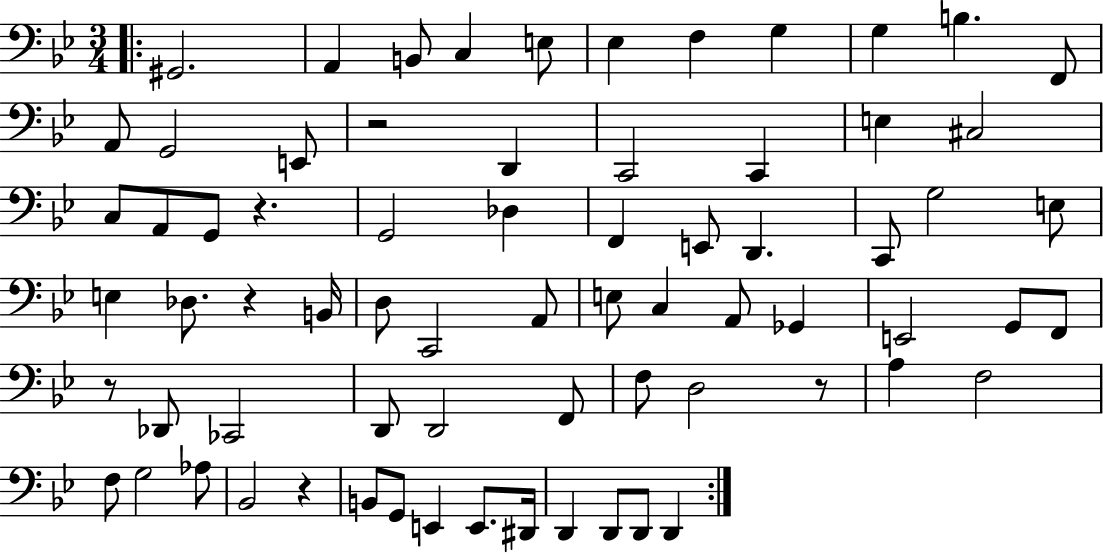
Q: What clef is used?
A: bass